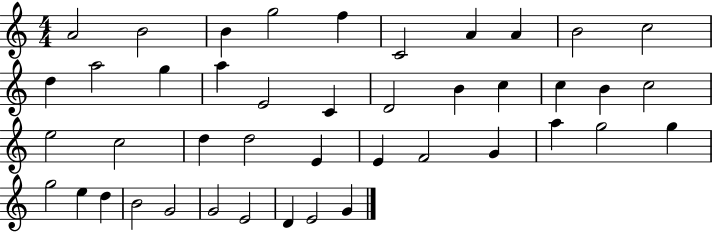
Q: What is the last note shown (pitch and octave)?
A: G4